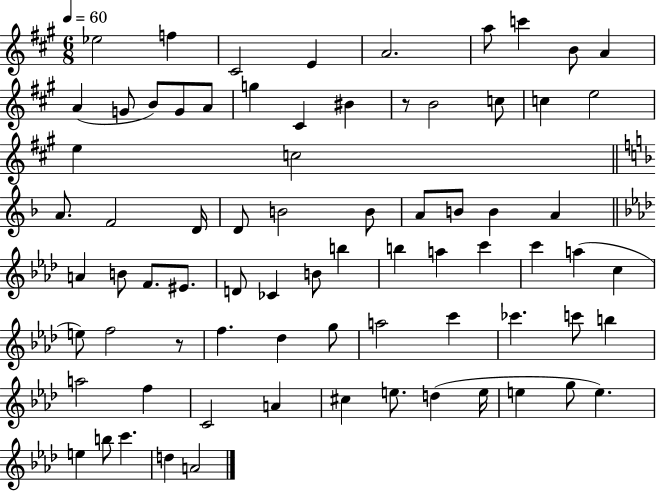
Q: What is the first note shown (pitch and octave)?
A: Eb5